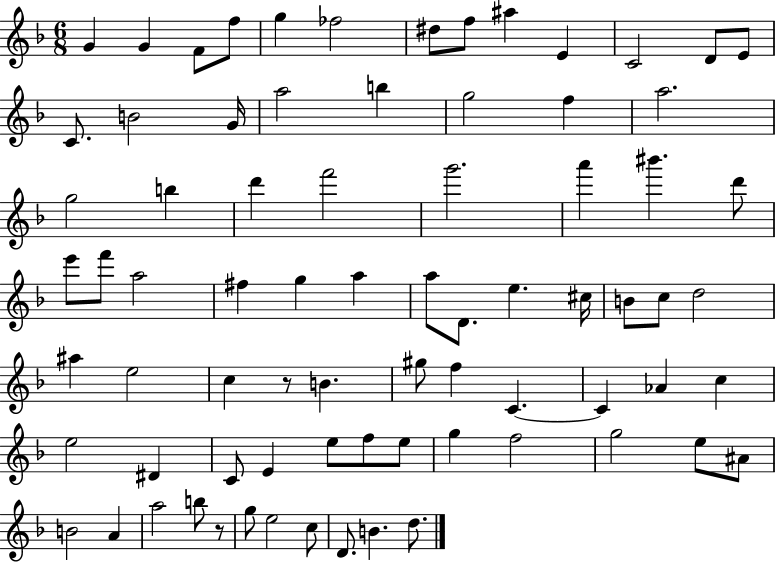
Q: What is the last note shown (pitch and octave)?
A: D5